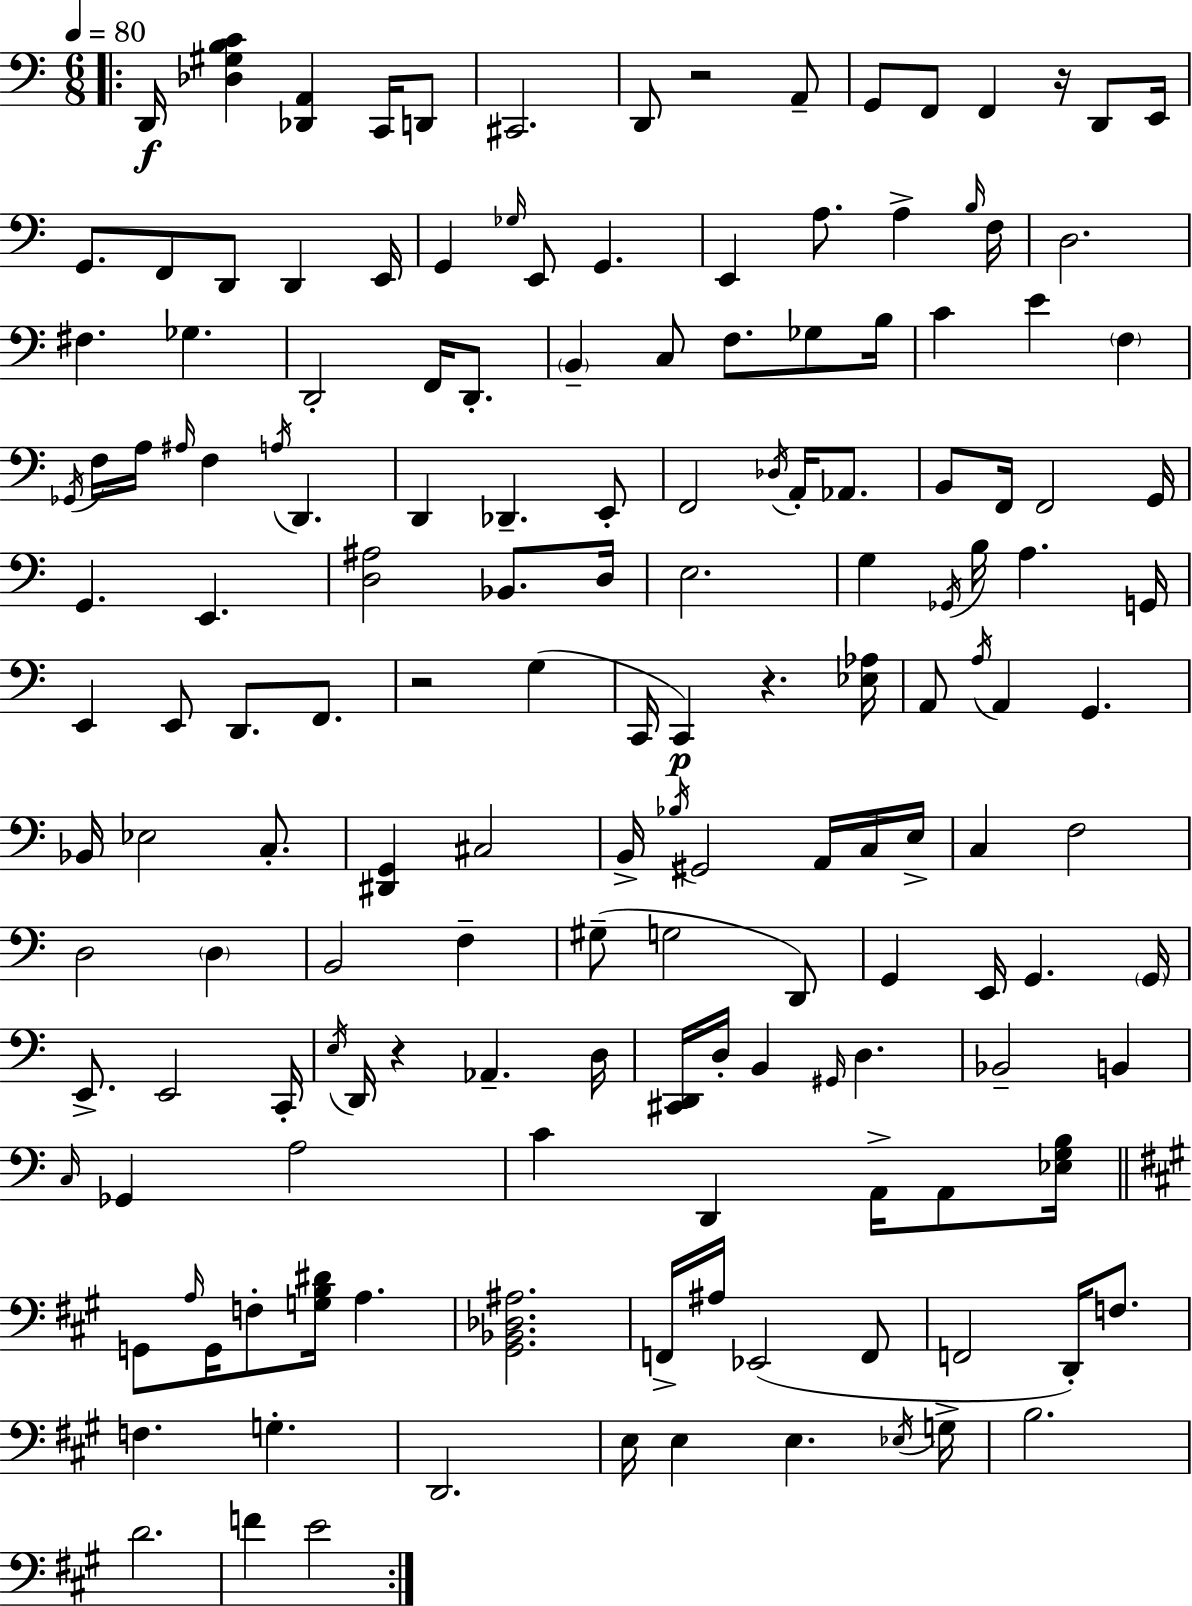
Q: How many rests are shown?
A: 5